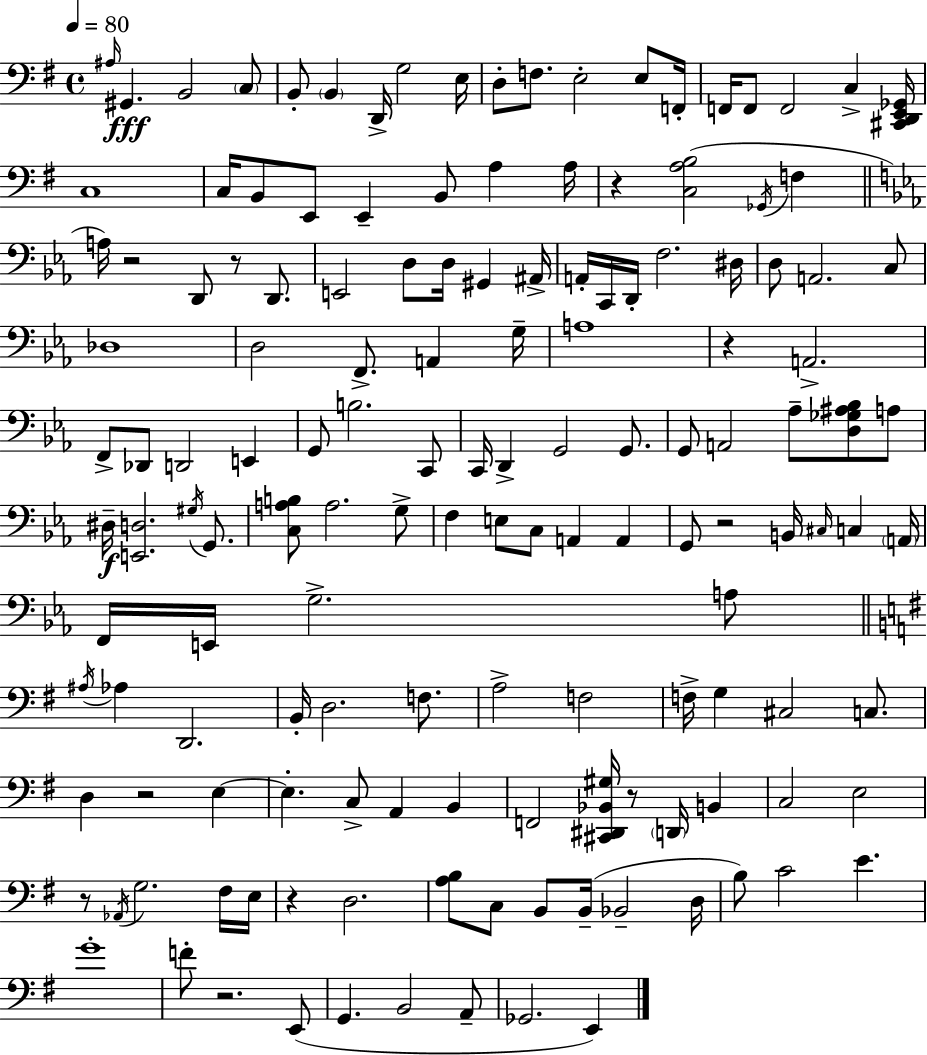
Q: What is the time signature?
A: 4/4